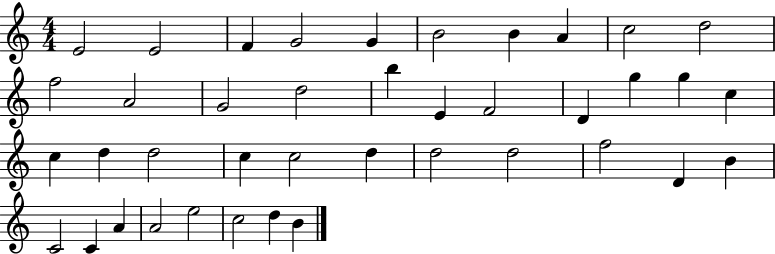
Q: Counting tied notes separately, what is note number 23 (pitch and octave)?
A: D5